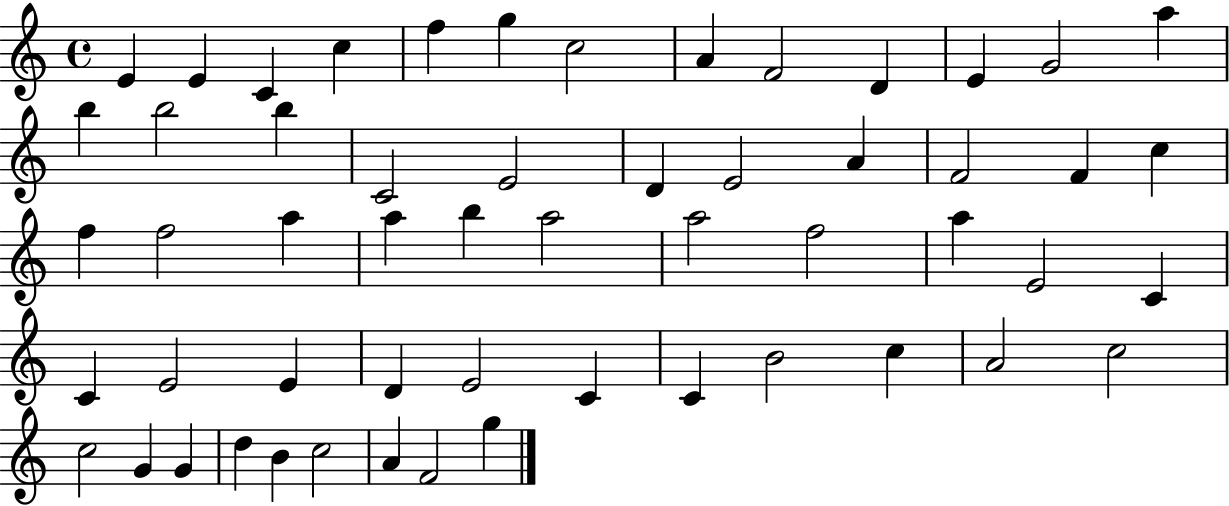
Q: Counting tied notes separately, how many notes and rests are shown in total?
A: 55